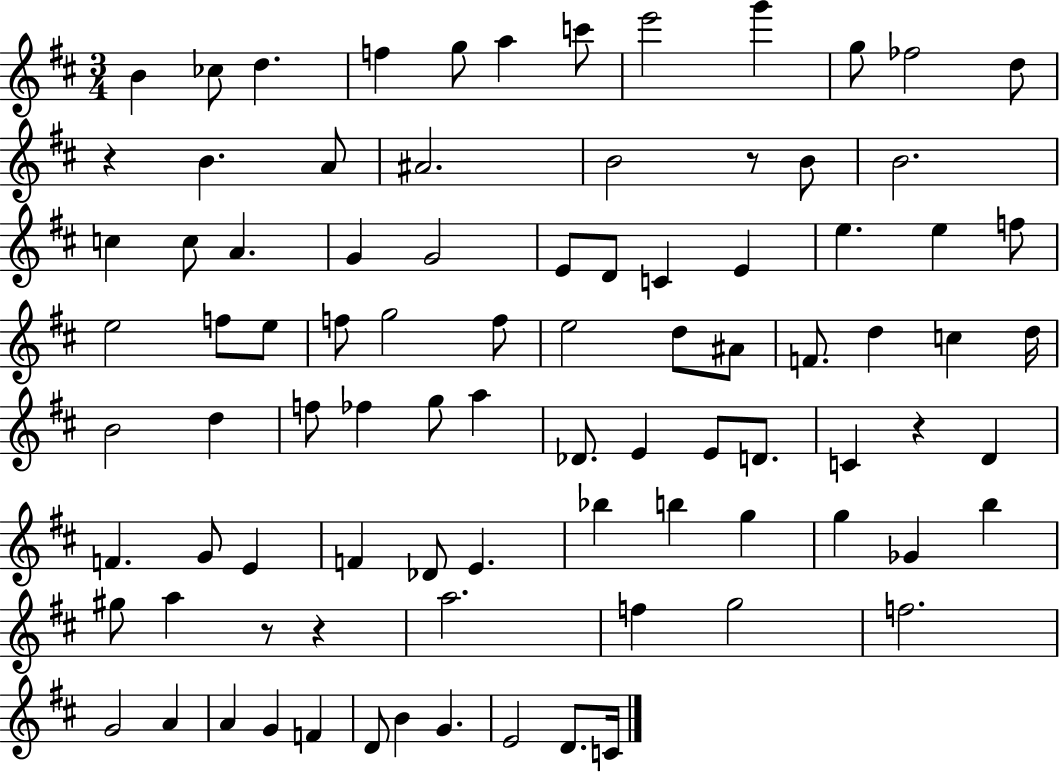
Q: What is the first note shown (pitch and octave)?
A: B4